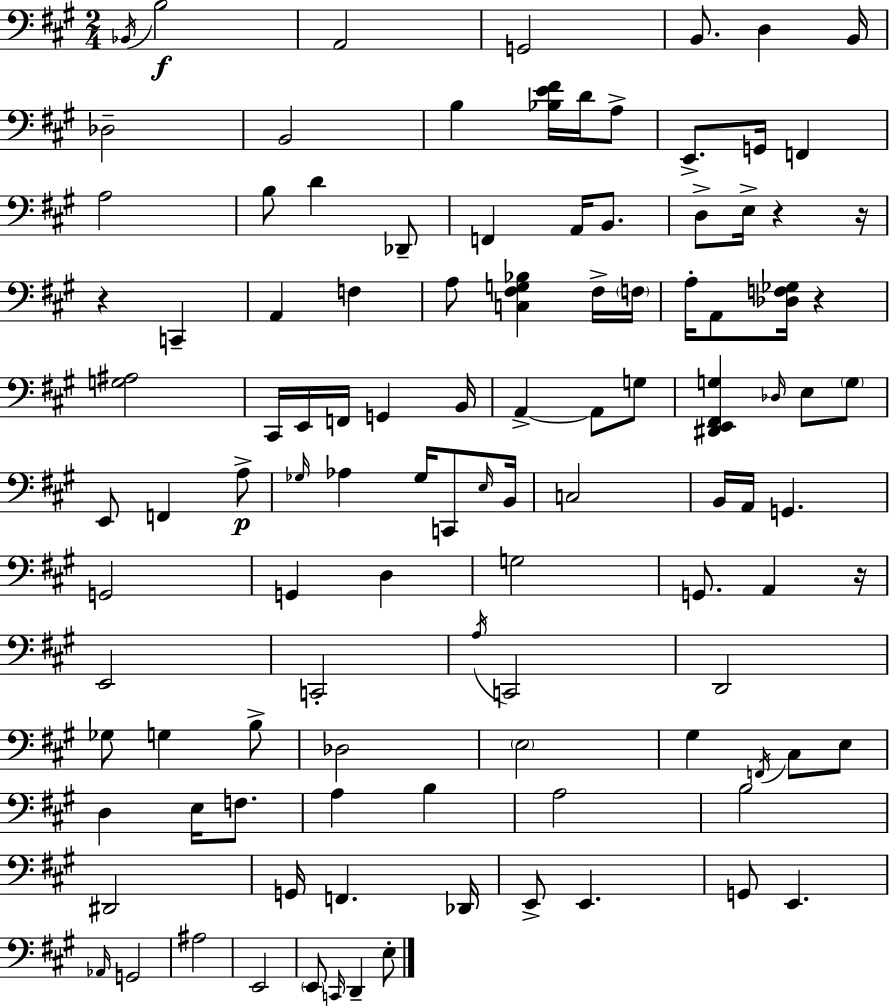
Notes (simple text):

{Bb2/s} B3/h A2/h G2/h B2/e. D3/q B2/s Db3/h B2/h B3/q [Bb3,E4,F#4]/s D4/s A3/e E2/e. G2/s F2/q A3/h B3/e D4/q Db2/e F2/q A2/s B2/e. D3/e E3/s R/q R/s R/q C2/q A2/q F3/q A3/e [C3,F#3,G3,Bb3]/q F#3/s F3/s A3/s A2/e [Db3,F3,Gb3]/s R/q [G3,A#3]/h C#2/s E2/s F2/s G2/q B2/s A2/q A2/e G3/e [D#2,E2,F#2,G3]/q {Db3/s} E3/e G3/e E2/e F2/q A3/e {Gb3/s} Ab3/q Gb3/s C2/e {E3/s} B2/s C3/h B2/s A2/s G2/q. G2/h G2/q D3/q G3/h G2/e. A2/q R/s E2/h C2/h {A3/s} C2/h D2/h Gb3/e G3/q B3/e Db3/h E3/h G#3/q {F2/s} C#3/e E3/e D3/q E3/s F3/e. A3/q B3/q A3/h B3/h D#2/h G2/s F2/q. Db2/s E2/e E2/q. G2/e E2/q. {Ab2/s} G2/h A#3/h E2/h E2/e {C2/s} D2/q E3/e